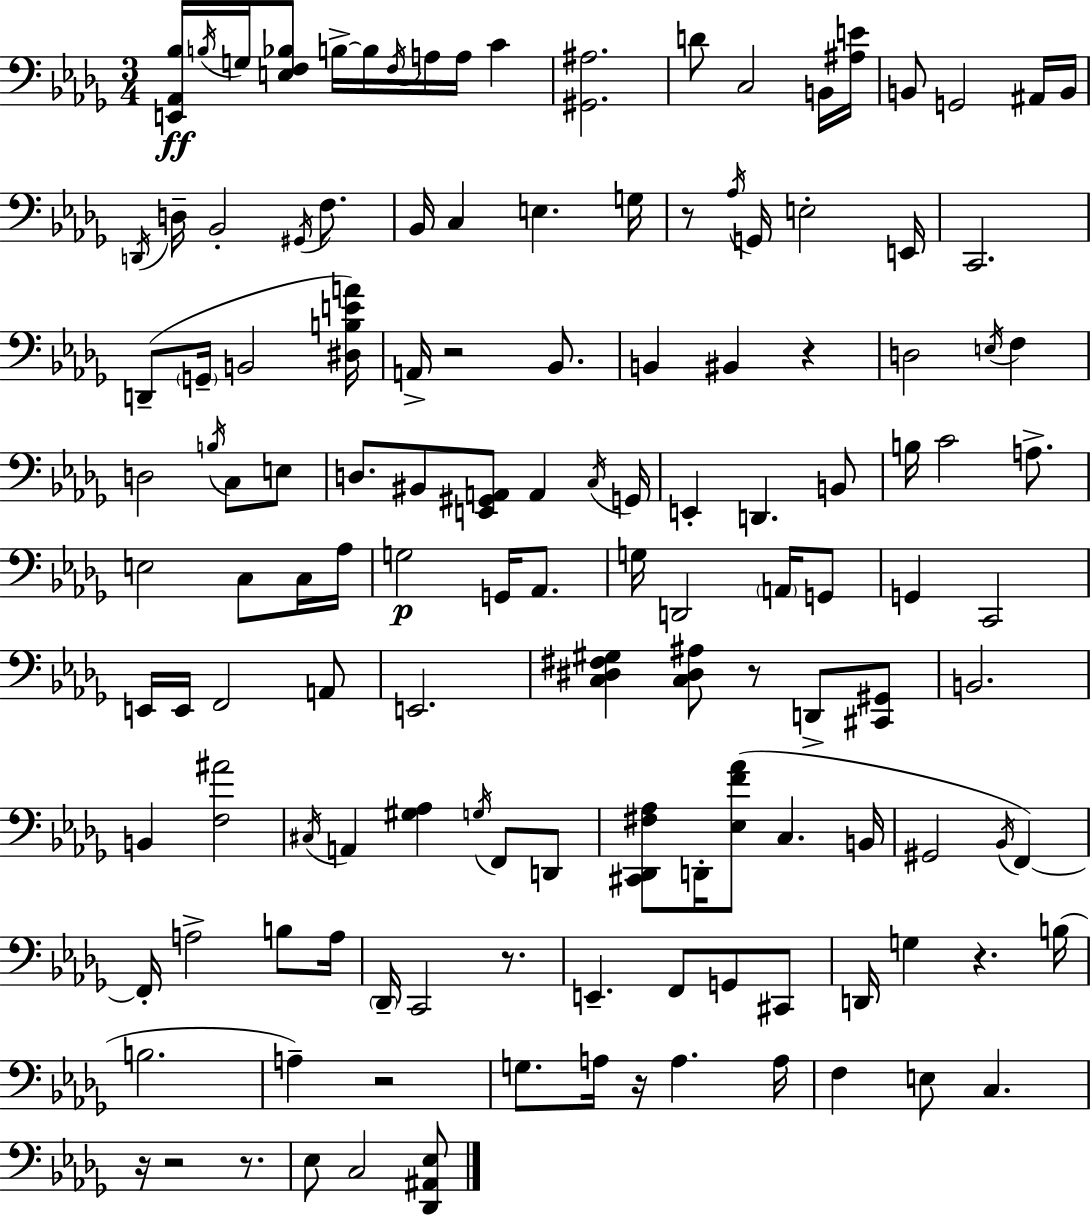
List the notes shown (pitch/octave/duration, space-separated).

[E2,Ab2,Bb3]/s {B3/s} G3/s [E3,F3,Bb3]/e B3/s B3/s {F3/s} A3/s A3/s C4/q [G#2,A#3]/h. D4/e C3/h B2/s [A#3,E4]/s B2/e G2/h A#2/s B2/s {D2/s} D3/s Bb2/h {G#2/s} F3/e. Bb2/s C3/q E3/q. G3/s R/e {Ab3/s} G2/s E3/h E2/s C2/h. D2/e G2/s B2/h [D#3,B3,E4,A4]/s A2/s R/h Bb2/e. B2/q B#2/q R/q D3/h {E3/s} F3/q D3/h {B3/s} C3/e E3/e D3/e. B#2/e [E2,G#2,A2]/e A2/q {C3/s} G2/s E2/q D2/q. B2/e B3/s C4/h A3/e. E3/h C3/e C3/s Ab3/s G3/h G2/s Ab2/e. G3/s D2/h A2/s G2/e G2/q C2/h E2/s E2/s F2/h A2/e E2/h. [C3,D#3,F#3,G#3]/q [C3,D#3,A#3]/e R/e D2/e [C#2,G#2]/e B2/h. B2/q [F3,A#4]/h {C#3/s} A2/q [G#3,Ab3]/q {G3/s} F2/e D2/e [C#2,Db2,F#3,Ab3]/e D2/s [Eb3,F4,Ab4]/e C3/q. B2/s G#2/h {Bb2/s} F2/q F2/s A3/h B3/e A3/s Db2/s C2/h R/e. E2/q. F2/e G2/e C#2/e D2/s G3/q R/q. B3/s B3/h. A3/q R/h G3/e. A3/s R/s A3/q. A3/s F3/q E3/e C3/q. R/s R/h R/e. Eb3/e C3/h [Db2,A#2,Eb3]/e